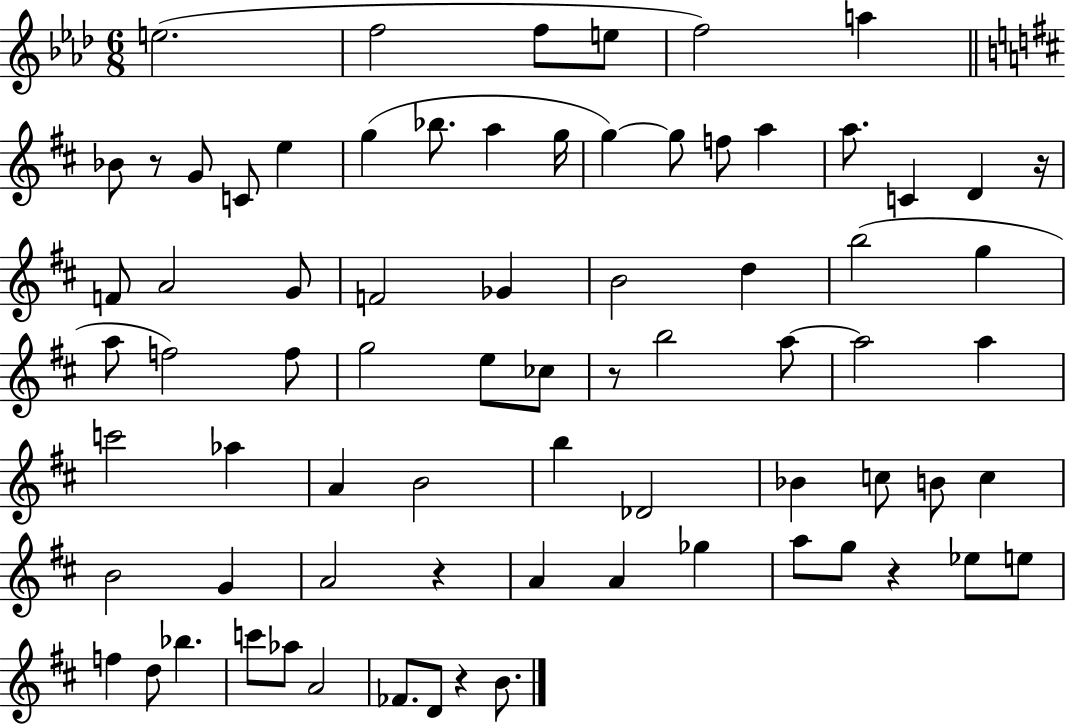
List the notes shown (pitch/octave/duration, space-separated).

E5/h. F5/h F5/e E5/e F5/h A5/q Bb4/e R/e G4/e C4/e E5/q G5/q Bb5/e. A5/q G5/s G5/q G5/e F5/e A5/q A5/e. C4/q D4/q R/s F4/e A4/h G4/e F4/h Gb4/q B4/h D5/q B5/h G5/q A5/e F5/h F5/e G5/h E5/e Cb5/e R/e B5/h A5/e A5/h A5/q C6/h Ab5/q A4/q B4/h B5/q Db4/h Bb4/q C5/e B4/e C5/q B4/h G4/q A4/h R/q A4/q A4/q Gb5/q A5/e G5/e R/q Eb5/e E5/e F5/q D5/e Bb5/q. C6/e Ab5/e A4/h Fb4/e. D4/e R/q B4/e.